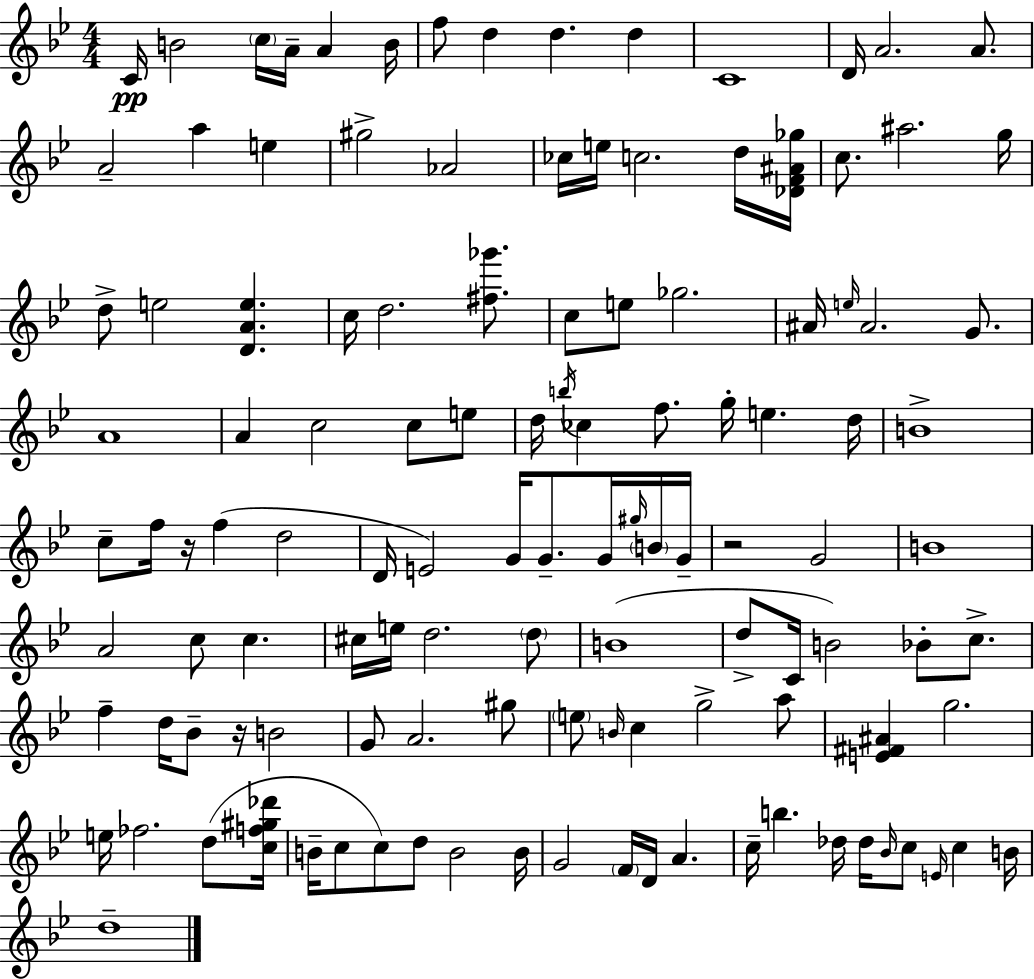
X:1
T:
M:4/4
L:1/8
K:Gm
!pp!C/2 =B4 c/2 !tenuto!A/2 A2 =B/2 | f d2 d3 d2 | C8 | D/2 A6 A3/2 |
!tenuto!A4 a2 =e2 | !accent!^g4 _A4 | _c/2 =e/2 =c6 d/2 [_DF^A_g]/2 | c3/2 ^a6 g/2 |
!accent!d =e4 [DA=e]3 | c/2 d6 [^f_g']3/2 | c =e _g6 | ^A/2 {=e/2} ^A6 G3/2 |
A8 | A2 c4 c =e | d/2 {/=b/2} _c2 f3/2 .g/2 =e3 d/2 | !accent!=B8 |
!tenuto!c f/2 z/2 (f2 d4 | D/2 =E4) G/2 !tenuto!G3/2 G/2 {^g/2} =B/2 !tenuto!=G/2 | z4 G4 | =B8 |
A4 c c3 | ^c/2 =e/2 d6 d | (=B8 | !accent!d C/2 =B4) ._B !accent!c3/2 |
!tenuto!f2 d/2 !tenuto!B z/2 =B4 | G A6 ^g | =e {=B/2} c2 !accent!g4 a | [=E^F^A]2 g6 |
=e/2 _f6 (d [c=f^g_d']/2 | !tenuto!=B/2 c c) d =B4 =B/2 | G4 F/2 D/2 A3 | !tenuto!c/2 =b3 _d/2 _d/2 {_B/2} c {=E/2} c2 =B/2 |
!tenuto!d8 |]